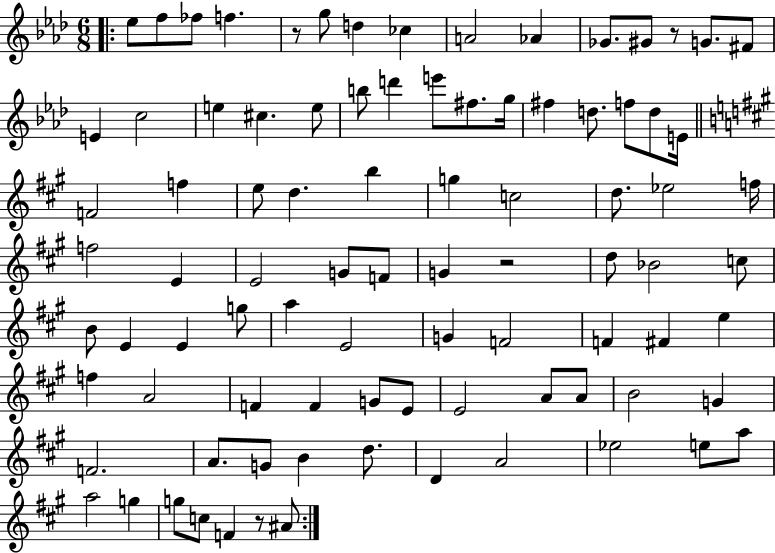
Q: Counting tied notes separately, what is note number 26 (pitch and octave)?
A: F5